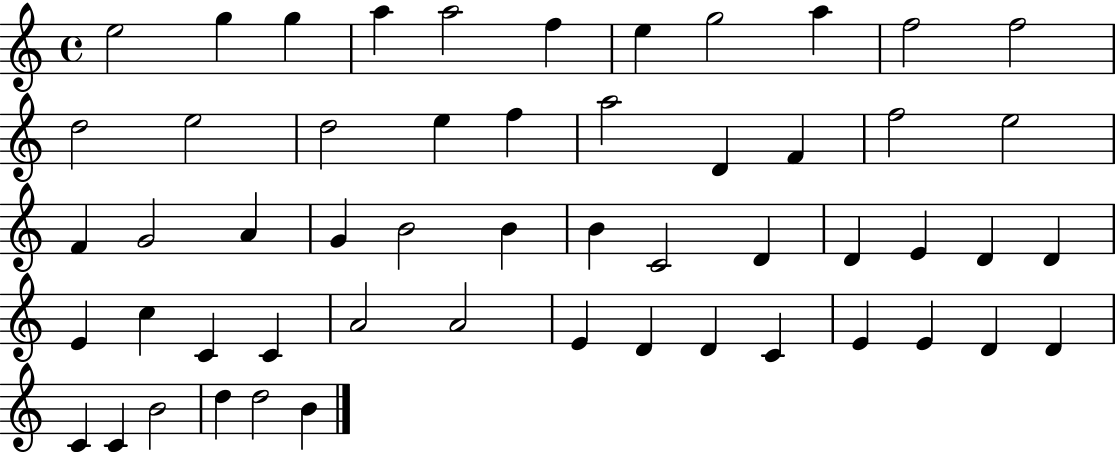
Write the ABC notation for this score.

X:1
T:
M:C
L:1/8
K:C
e4 g2 g2 | a2 a4 f2 | e2 g4 a2 | f4 f4 |
d4 e4 | d4 e2 f2 | a4 D2 F2 | f4 e4 |
F2 G4 A2 | G2 B4 B2 | B2 C4 D2 | D2 E2 D2 D2 |
E2 c2 C2 C2 | A4 A4 | E2 D2 D2 C2 | E2 E2 D2 D2 |
C2 C2 B4 | d2 d4 B2 |]